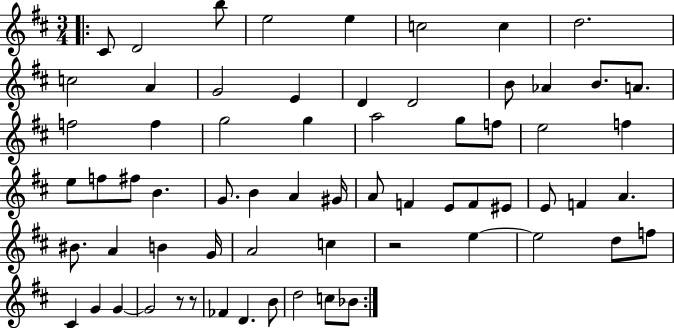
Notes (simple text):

C#4/e D4/h B5/e E5/h E5/q C5/h C5/q D5/h. C5/h A4/q G4/h E4/q D4/q D4/h B4/e Ab4/q B4/e. A4/e. F5/h F5/q G5/h G5/q A5/h G5/e F5/e E5/h F5/q E5/e F5/e F#5/e B4/q. G4/e. B4/q A4/q G#4/s A4/e F4/q E4/e F4/e E#4/e E4/e F4/q A4/q. B#4/e. A4/q B4/q G4/s A4/h C5/q R/h E5/q E5/h D5/e F5/e C#4/q G4/q G4/q G4/h R/e R/e Fb4/q D4/q. B4/e D5/h C5/e Bb4/e